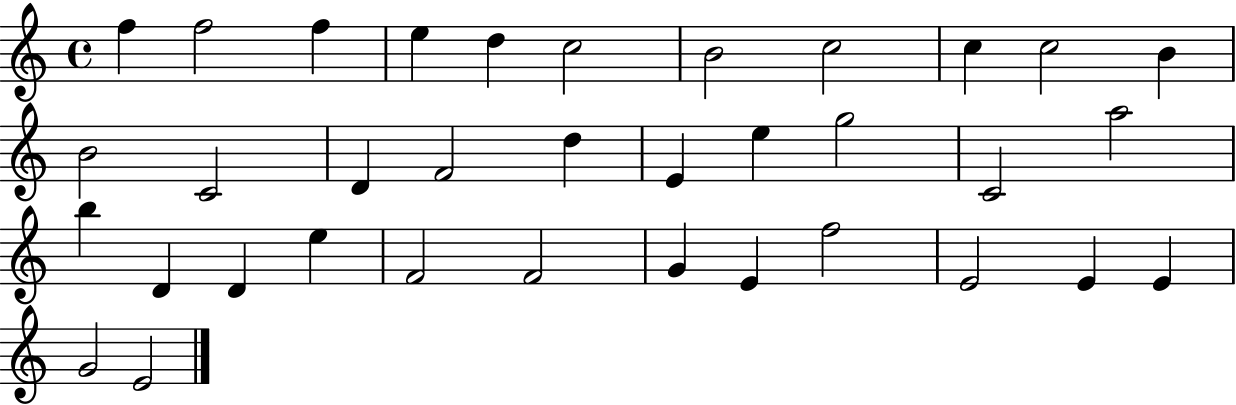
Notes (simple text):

F5/q F5/h F5/q E5/q D5/q C5/h B4/h C5/h C5/q C5/h B4/q B4/h C4/h D4/q F4/h D5/q E4/q E5/q G5/h C4/h A5/h B5/q D4/q D4/q E5/q F4/h F4/h G4/q E4/q F5/h E4/h E4/q E4/q G4/h E4/h